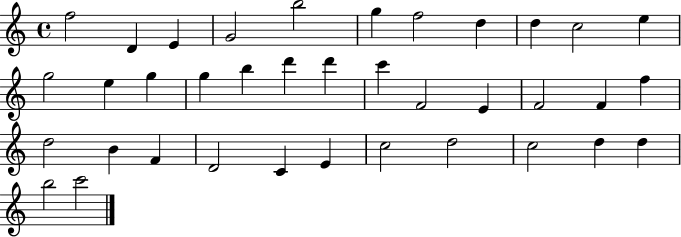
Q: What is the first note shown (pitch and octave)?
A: F5